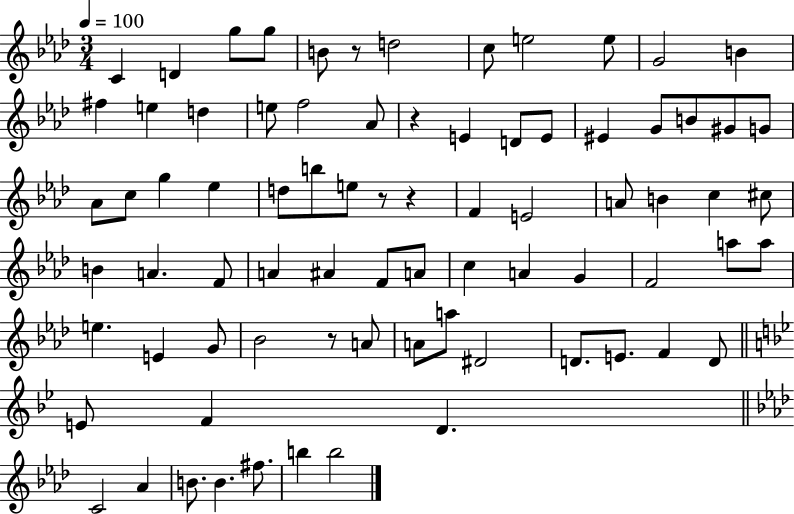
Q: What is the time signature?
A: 3/4